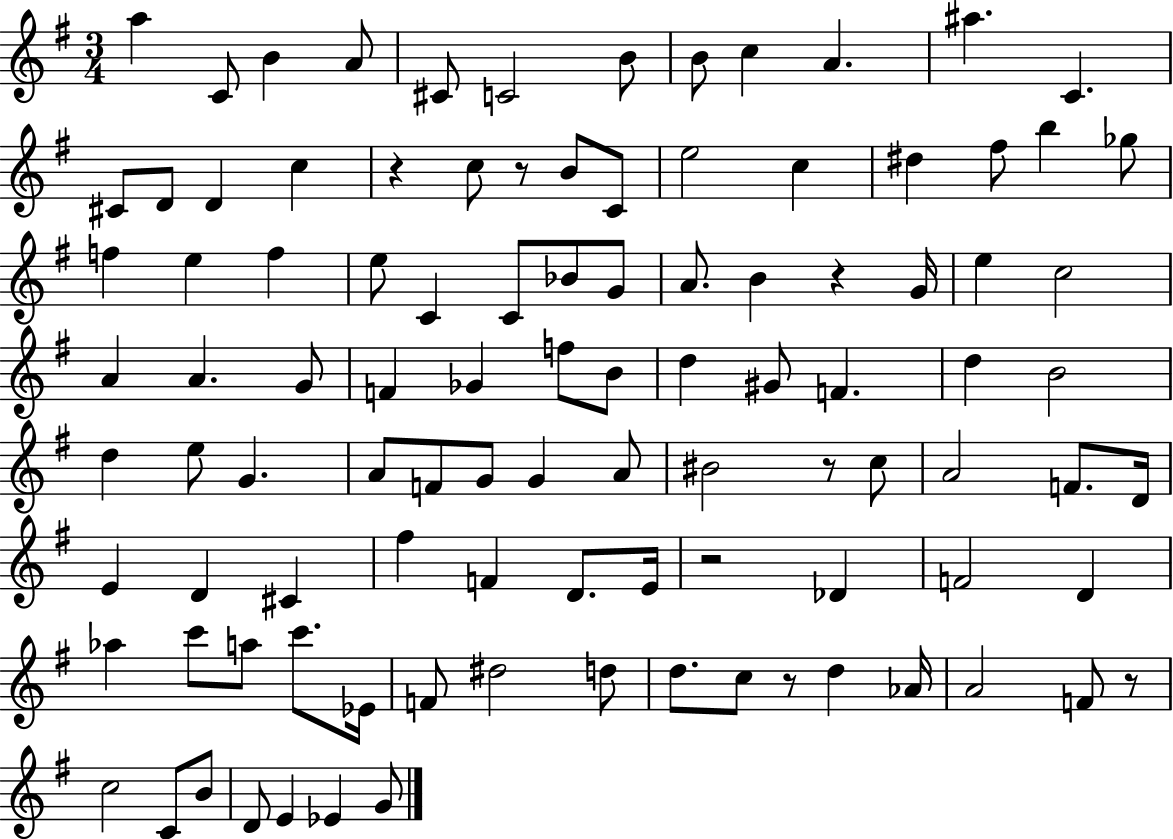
A5/q C4/e B4/q A4/e C#4/e C4/h B4/e B4/e C5/q A4/q. A#5/q. C4/q. C#4/e D4/e D4/q C5/q R/q C5/e R/e B4/e C4/e E5/h C5/q D#5/q F#5/e B5/q Gb5/e F5/q E5/q F5/q E5/e C4/q C4/e Bb4/e G4/e A4/e. B4/q R/q G4/s E5/q C5/h A4/q A4/q. G4/e F4/q Gb4/q F5/e B4/e D5/q G#4/e F4/q. D5/q B4/h D5/q E5/e G4/q. A4/e F4/e G4/e G4/q A4/e B#4/h R/e C5/e A4/h F4/e. D4/s E4/q D4/q C#4/q F#5/q F4/q D4/e. E4/s R/h Db4/q F4/h D4/q Ab5/q C6/e A5/e C6/e. Eb4/s F4/e D#5/h D5/e D5/e. C5/e R/e D5/q Ab4/s A4/h F4/e R/e C5/h C4/e B4/e D4/e E4/q Eb4/q G4/e